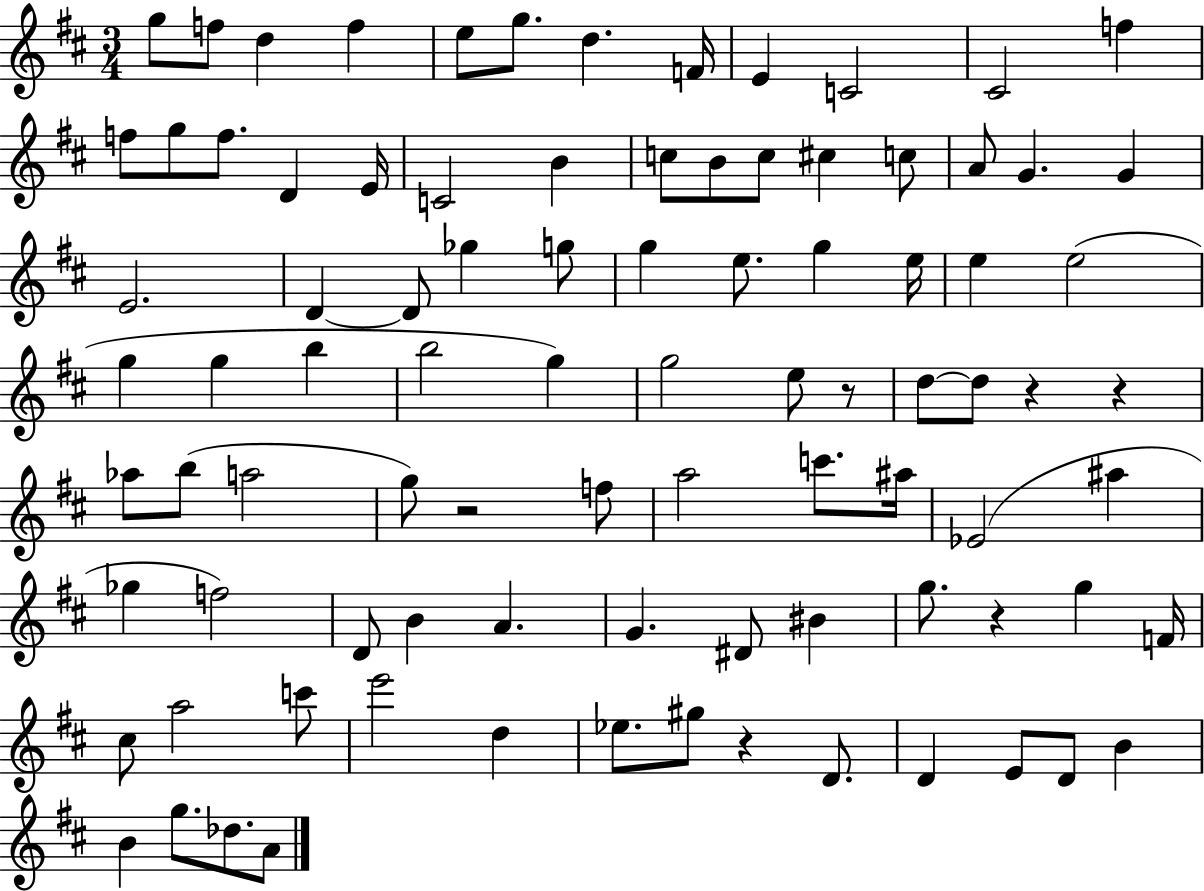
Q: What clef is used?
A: treble